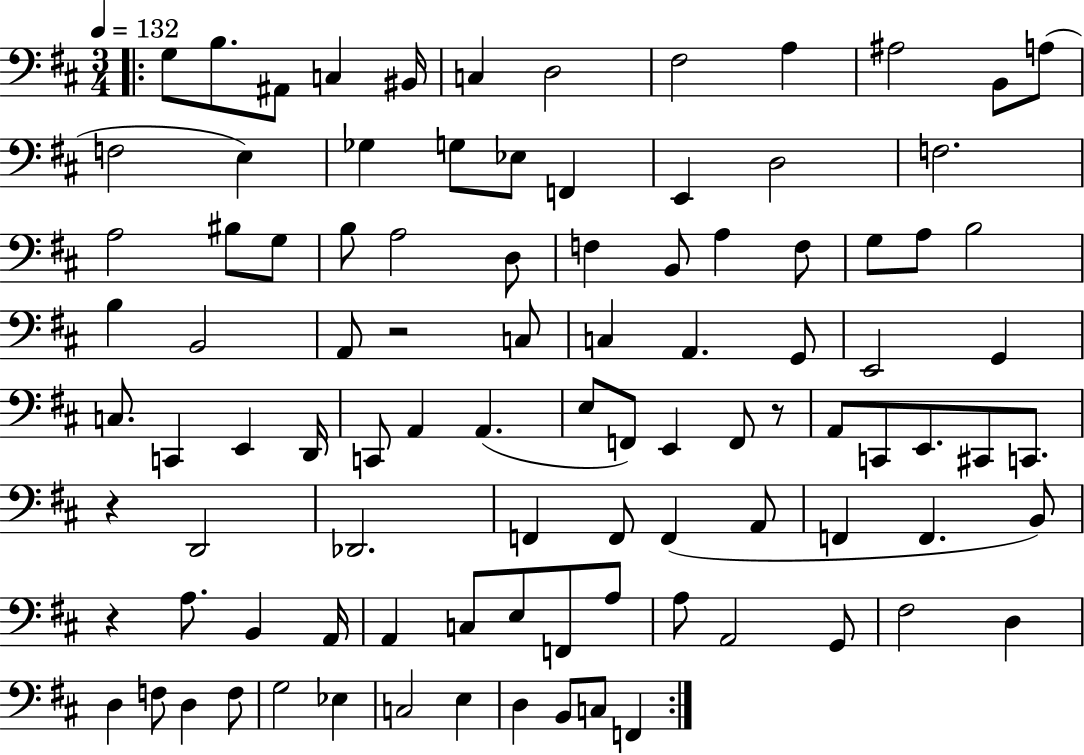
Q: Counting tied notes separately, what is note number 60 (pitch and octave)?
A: D2